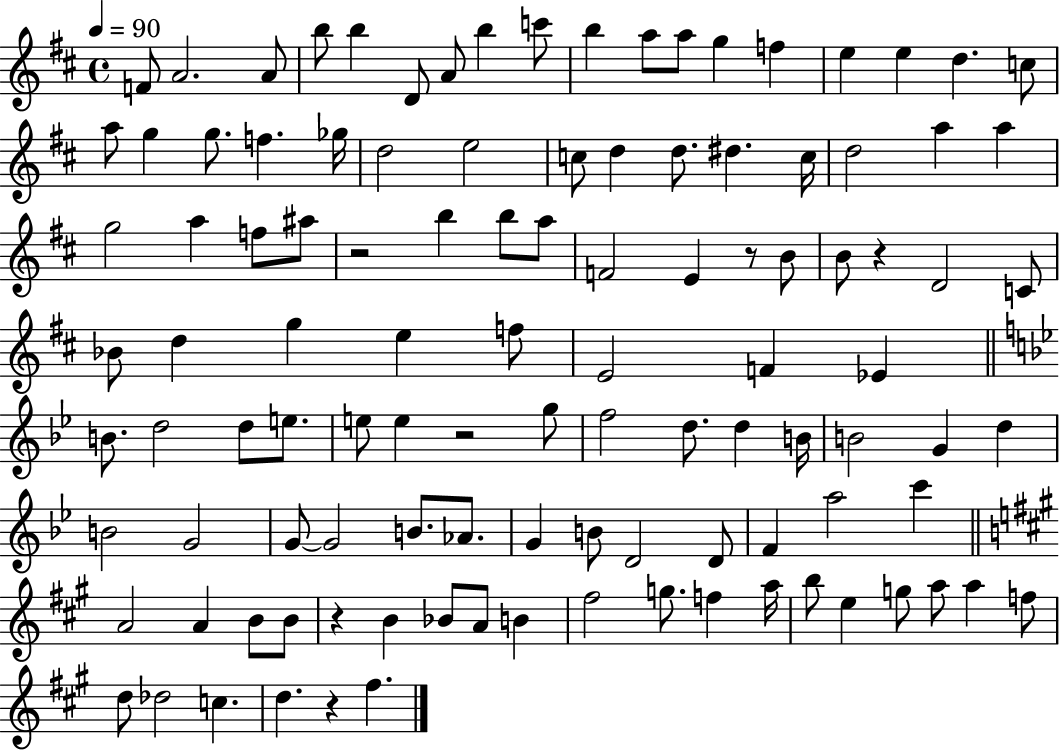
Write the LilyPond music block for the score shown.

{
  \clef treble
  \time 4/4
  \defaultTimeSignature
  \key d \major
  \tempo 4 = 90
  f'8 a'2. a'8 | b''8 b''4 d'8 a'8 b''4 c'''8 | b''4 a''8 a''8 g''4 f''4 | e''4 e''4 d''4. c''8 | \break a''8 g''4 g''8. f''4. ges''16 | d''2 e''2 | c''8 d''4 d''8. dis''4. c''16 | d''2 a''4 a''4 | \break g''2 a''4 f''8 ais''8 | r2 b''4 b''8 a''8 | f'2 e'4 r8 b'8 | b'8 r4 d'2 c'8 | \break bes'8 d''4 g''4 e''4 f''8 | e'2 f'4 ees'4 | \bar "||" \break \key bes \major b'8. d''2 d''8 e''8. | e''8 e''4 r2 g''8 | f''2 d''8. d''4 b'16 | b'2 g'4 d''4 | \break b'2 g'2 | g'8~ g'2 b'8. aes'8. | g'4 b'8 d'2 d'8 | f'4 a''2 c'''4 | \break \bar "||" \break \key a \major a'2 a'4 b'8 b'8 | r4 b'4 bes'8 a'8 b'4 | fis''2 g''8. f''4 a''16 | b''8 e''4 g''8 a''8 a''4 f''8 | \break d''8 des''2 c''4. | d''4. r4 fis''4. | \bar "|."
}